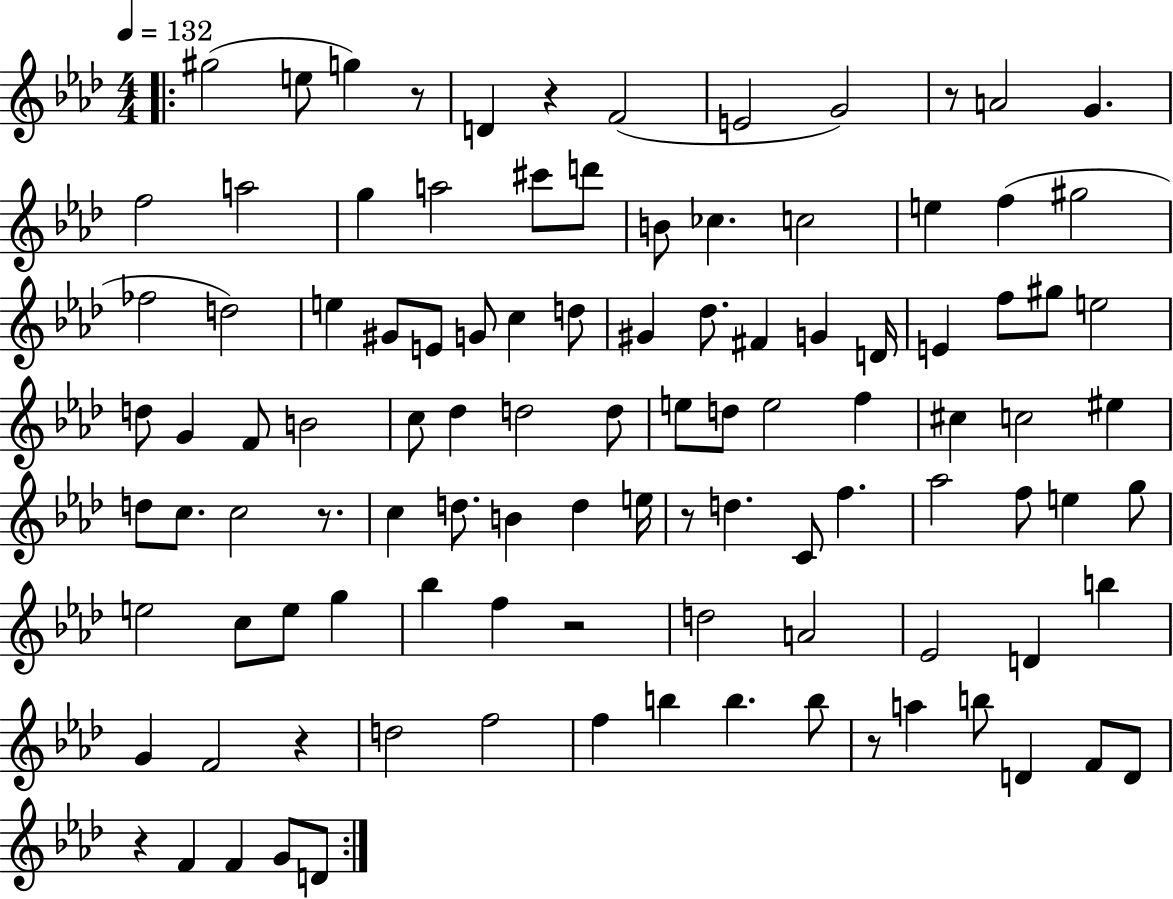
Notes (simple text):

G#5/h E5/e G5/q R/e D4/q R/q F4/h E4/h G4/h R/e A4/h G4/q. F5/h A5/h G5/q A5/h C#6/e D6/e B4/e Cb5/q. C5/h E5/q F5/q G#5/h Fb5/h D5/h E5/q G#4/e E4/e G4/e C5/q D5/e G#4/q Db5/e. F#4/q G4/q D4/s E4/q F5/e G#5/e E5/h D5/e G4/q F4/e B4/h C5/e Db5/q D5/h D5/e E5/e D5/e E5/h F5/q C#5/q C5/h E#5/q D5/e C5/e. C5/h R/e. C5/q D5/e. B4/q D5/q E5/s R/e D5/q. C4/e F5/q. Ab5/h F5/e E5/q G5/e E5/h C5/e E5/e G5/q Bb5/q F5/q R/h D5/h A4/h Eb4/h D4/q B5/q G4/q F4/h R/q D5/h F5/h F5/q B5/q B5/q. B5/e R/e A5/q B5/e D4/q F4/e D4/e R/q F4/q F4/q G4/e D4/e